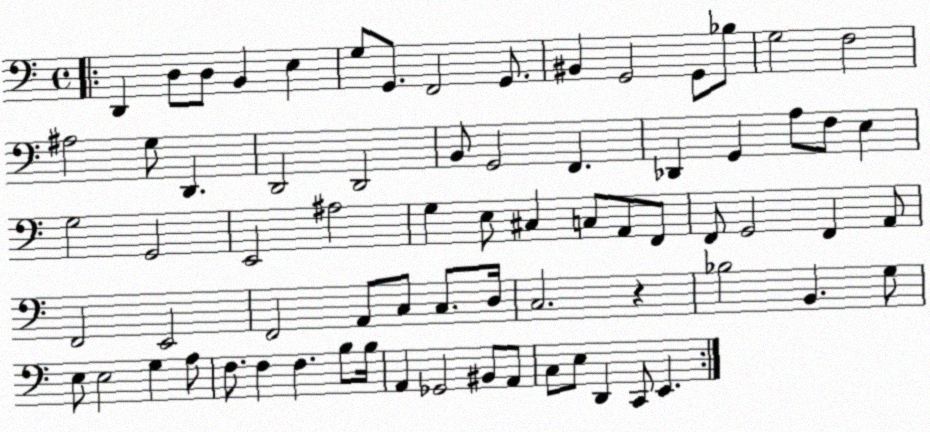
X:1
T:
M:C
L:1/8
K:C clef=bass
|: D,,2 D, D, B,,2 E,2 | G, G,,3/2 F,,4 G,,3/2 | ^B,,2 G,,4 G,, _B, | G,4 F,4 |
^A,4 G, D,,3 | D,,4 D,,4 | B,, G,,4 F,,3 | _D,,2 G,,2 A, F, E,2 |
G,4 G,,4 | E,,4 ^A,4 | G,2 E, ^C,2 =C, A,, F,, | F,, G,,4 F,,2 A,, |
F,,4 E,,4 | F,,4 A,, C, C,3/2 D,/2 | C,6 z2 | _B,4 =B,,3 G, |
E, E,4 G,2 A, | F,3/2 F,2 F,3 B, B,/2 | A,,2 _G,,4 ^B,, A,, | C, E, D,,2 C,, E,,3 :|